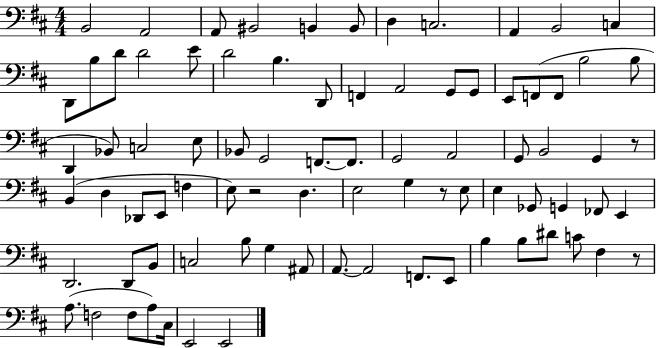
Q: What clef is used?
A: bass